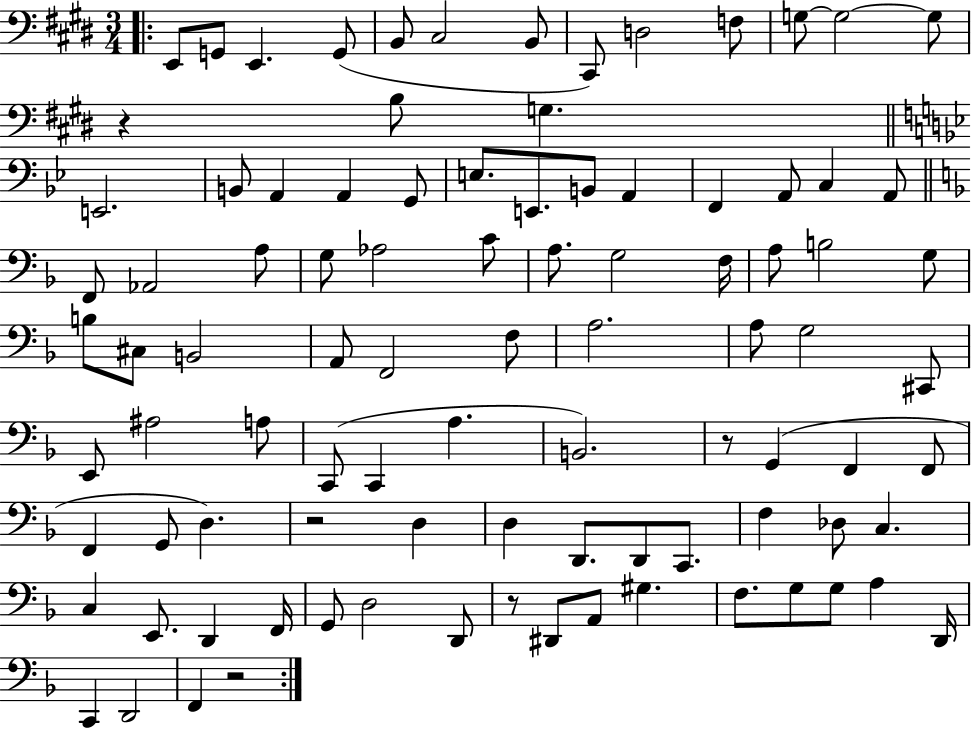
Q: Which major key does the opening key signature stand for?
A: E major